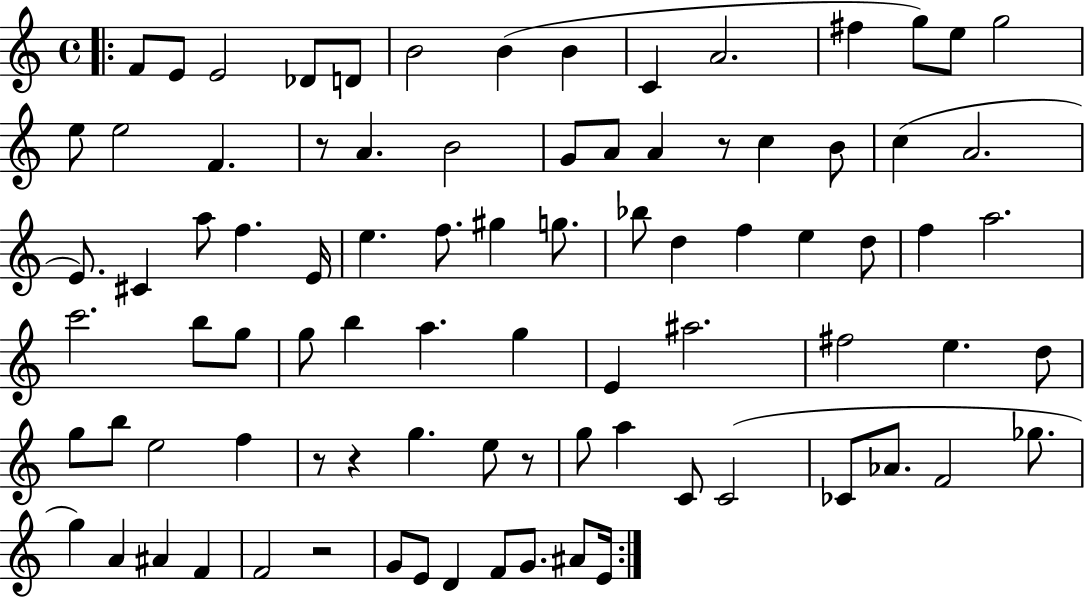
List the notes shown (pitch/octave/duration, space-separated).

F4/e E4/e E4/h Db4/e D4/e B4/h B4/q B4/q C4/q A4/h. F#5/q G5/e E5/e G5/h E5/e E5/h F4/q. R/e A4/q. B4/h G4/e A4/e A4/q R/e C5/q B4/e C5/q A4/h. E4/e. C#4/q A5/e F5/q. E4/s E5/q. F5/e. G#5/q G5/e. Bb5/e D5/q F5/q E5/q D5/e F5/q A5/h. C6/h. B5/e G5/e G5/e B5/q A5/q. G5/q E4/q A#5/h. F#5/h E5/q. D5/e G5/e B5/e E5/h F5/q R/e R/q G5/q. E5/e R/e G5/e A5/q C4/e C4/h Cb4/e Ab4/e. F4/h Gb5/e. G5/q A4/q A#4/q F4/q F4/h R/h G4/e E4/e D4/q F4/e G4/e. A#4/e E4/s